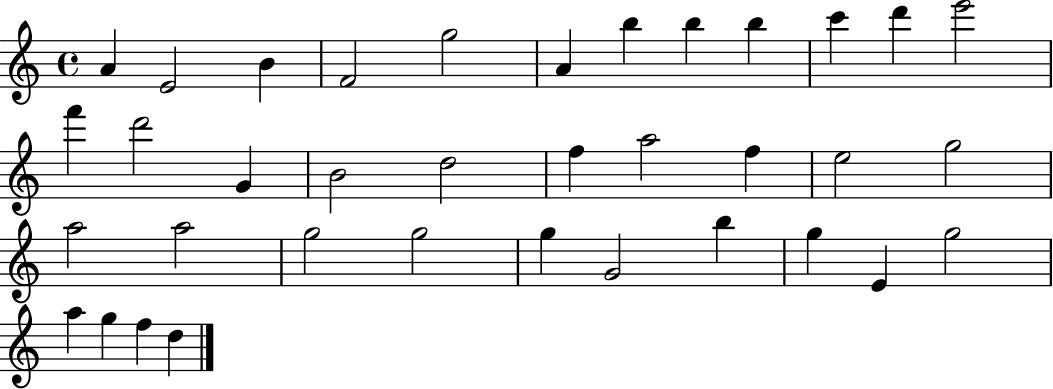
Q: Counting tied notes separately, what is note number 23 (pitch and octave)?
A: A5